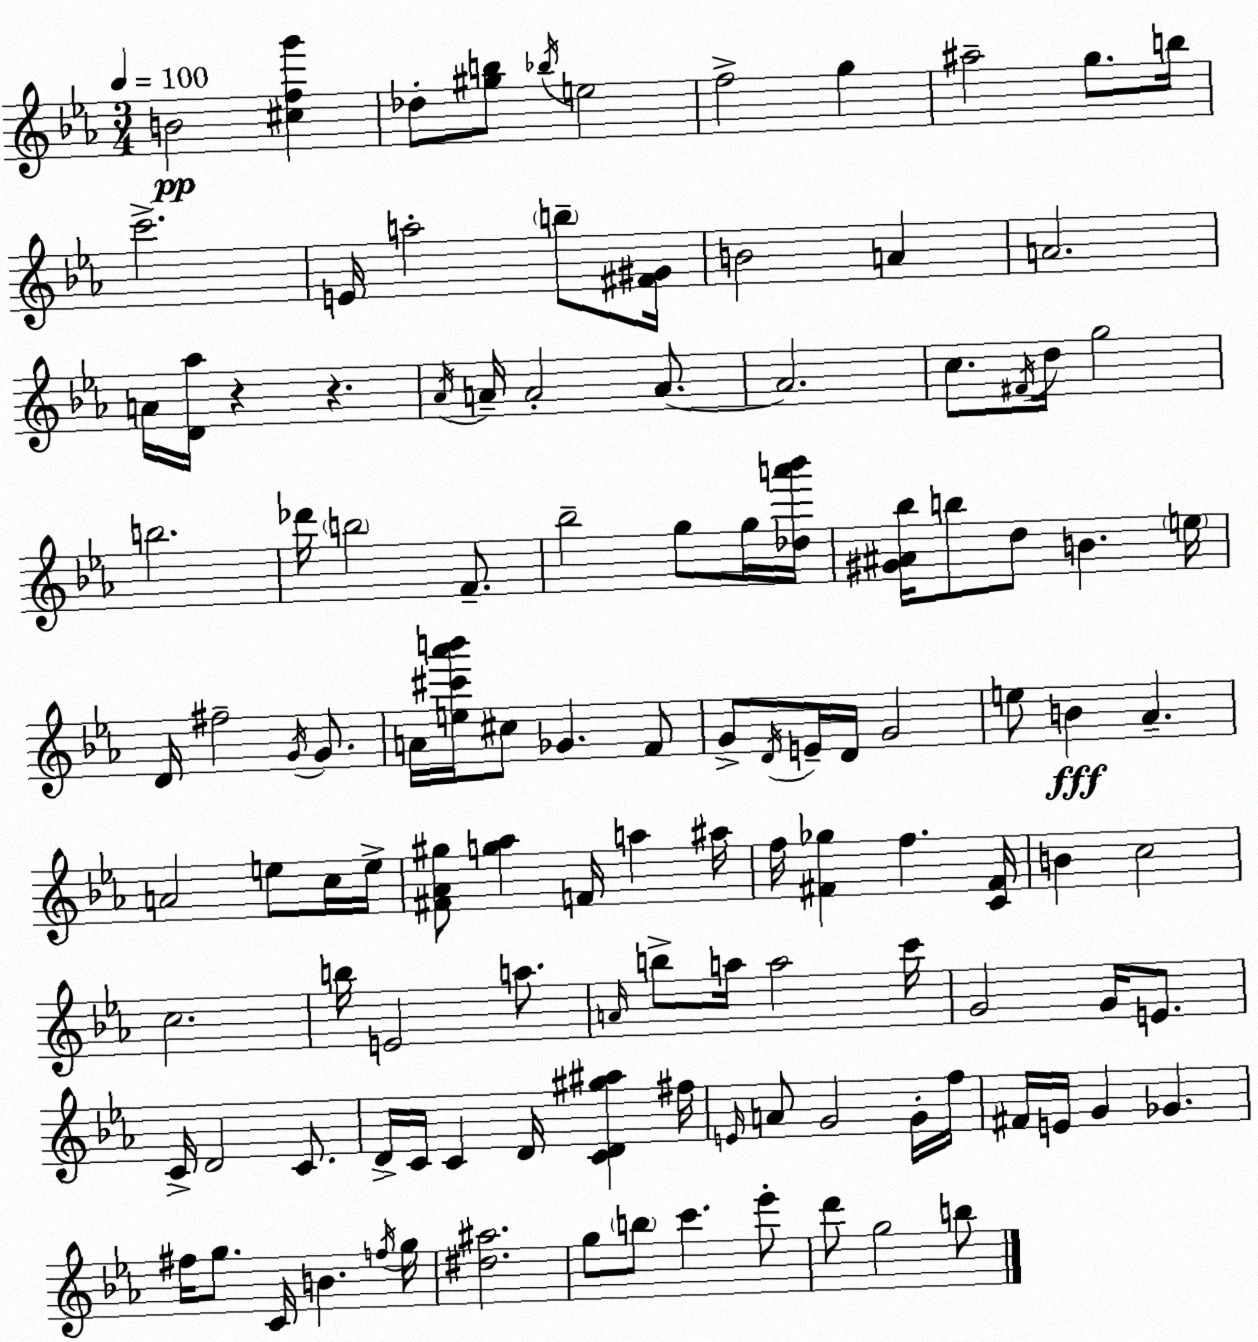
X:1
T:
M:3/4
L:1/8
Q:1/4=100
K:Cm
!pp!=B4 [^cfg']2 | ._d [^g=b] {/_b/2} =e4 | !accent!f4 g2 | !tenuto!^a4 g3/2 =b/2 |
!accent!c'6 | =E/2 .=a4 !tenuto!=b [^F^G]/2 | =B4 =A2 | =A6 |
=A/2 [D_a]/2 z2 z3 | {/A/2} !tenuto!=A/2 .=A4 =A3/2- | =A6 | c3/2 {/^F/2} d/2 g4 |
=b6 | _d'/2 =b4 !tenuto!F3/2 | !tenuto!b4 g g/2 [_d=a'b']/2 | [^G^Ab]/2 =b d =B3 =e/2 |
D/2 !tenuto!^f4 {/G/2} G3/2 | =A/2 [=e^c'_a'=b']/2 ^c _G3 F | !accent!G {/D/2} !tenuto!=E/2 D/2 G4 | =e !fff!=B2 !tenuto!A3 |
=A4 =e c/2 !accent!=e/2 | [^FA^g] [=ga]2 =F/2 =a2 ^a/2 | f/2 [^F_g]2 =f3 [C^F]/2 | =B2 c4 |
c6 | =b/2 =E4 =a3/2 | {=A/2} !accent!=b =a/2 =a4 c'/2 | G4 G/2 =E3/2 |
!accent!C/2 D4 C3/2 | !accent!D/2 C/2 C2 D/2 [CD^g^a]2 ^f/2 | {=E/2} =A G4 .G/2 f/2 | ^F/2 =E/2 G2 _G3 |
^f/2 g3/2 C/2 =B3 {/=f/2} g/2 | [^d^a]6 | g =b c'3 .e' | d' g4 =b |]